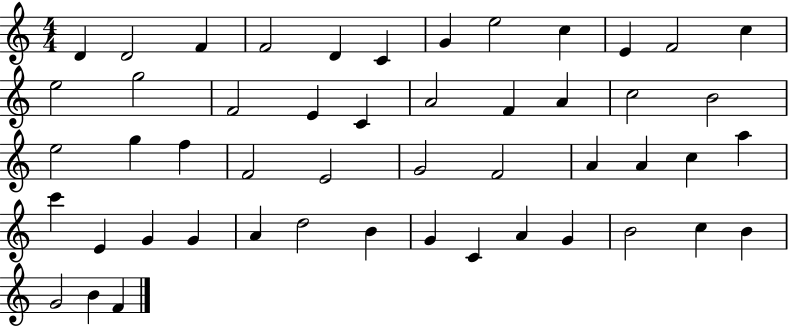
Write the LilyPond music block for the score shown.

{
  \clef treble
  \numericTimeSignature
  \time 4/4
  \key c \major
  d'4 d'2 f'4 | f'2 d'4 c'4 | g'4 e''2 c''4 | e'4 f'2 c''4 | \break e''2 g''2 | f'2 e'4 c'4 | a'2 f'4 a'4 | c''2 b'2 | \break e''2 g''4 f''4 | f'2 e'2 | g'2 f'2 | a'4 a'4 c''4 a''4 | \break c'''4 e'4 g'4 g'4 | a'4 d''2 b'4 | g'4 c'4 a'4 g'4 | b'2 c''4 b'4 | \break g'2 b'4 f'4 | \bar "|."
}